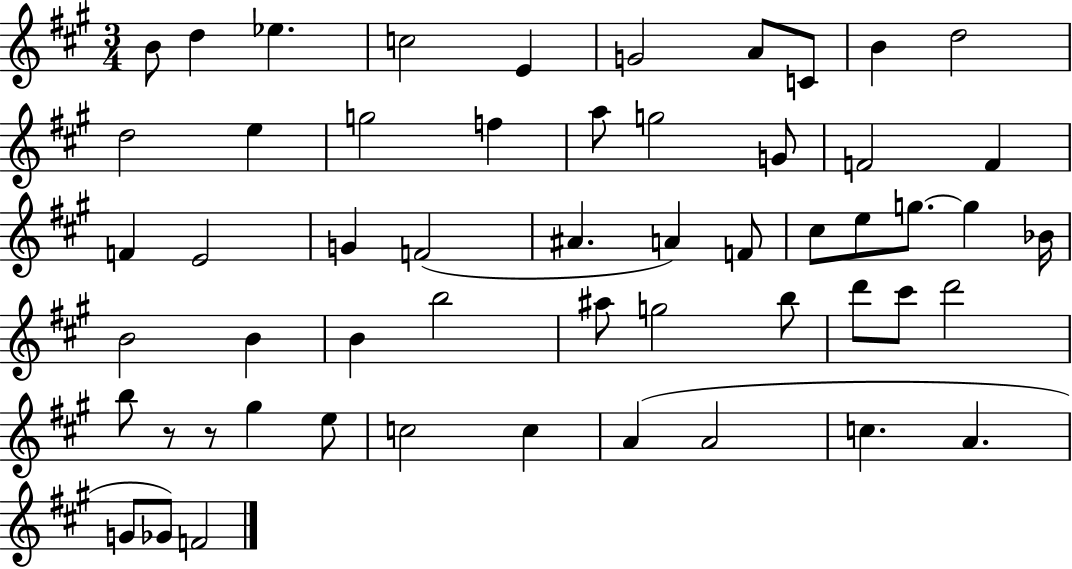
B4/e D5/q Eb5/q. C5/h E4/q G4/h A4/e C4/e B4/q D5/h D5/h E5/q G5/h F5/q A5/e G5/h G4/e F4/h F4/q F4/q E4/h G4/q F4/h A#4/q. A4/q F4/e C#5/e E5/e G5/e. G5/q Bb4/s B4/h B4/q B4/q B5/h A#5/e G5/h B5/e D6/e C#6/e D6/h B5/e R/e R/e G#5/q E5/e C5/h C5/q A4/q A4/h C5/q. A4/q. G4/e Gb4/e F4/h